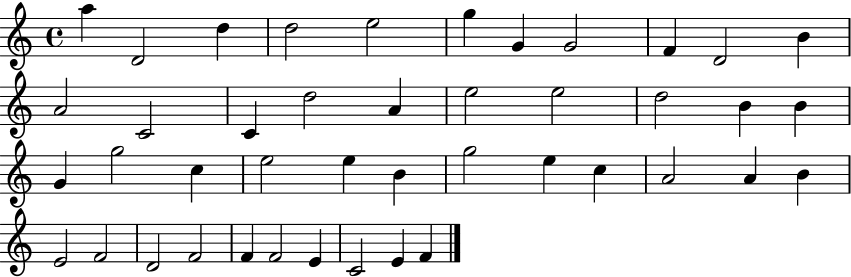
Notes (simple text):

A5/q D4/h D5/q D5/h E5/h G5/q G4/q G4/h F4/q D4/h B4/q A4/h C4/h C4/q D5/h A4/q E5/h E5/h D5/h B4/q B4/q G4/q G5/h C5/q E5/h E5/q B4/q G5/h E5/q C5/q A4/h A4/q B4/q E4/h F4/h D4/h F4/h F4/q F4/h E4/q C4/h E4/q F4/q